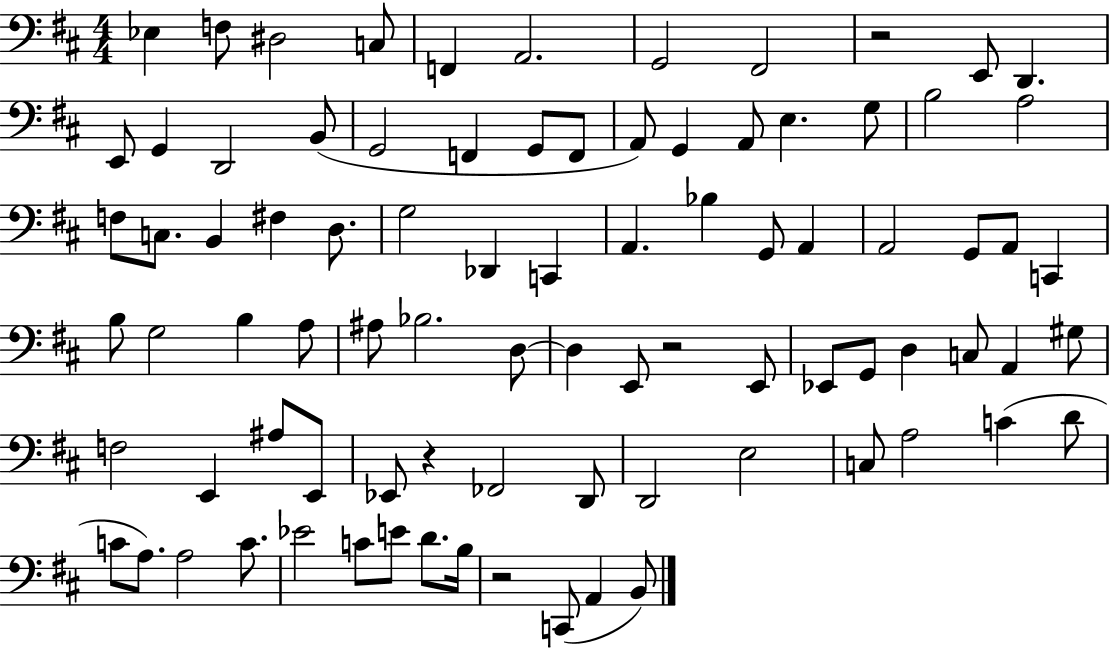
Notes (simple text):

Eb3/q F3/e D#3/h C3/e F2/q A2/h. G2/h F#2/h R/h E2/e D2/q. E2/e G2/q D2/h B2/e G2/h F2/q G2/e F2/e A2/e G2/q A2/e E3/q. G3/e B3/h A3/h F3/e C3/e. B2/q F#3/q D3/e. G3/h Db2/q C2/q A2/q. Bb3/q G2/e A2/q A2/h G2/e A2/e C2/q B3/e G3/h B3/q A3/e A#3/e Bb3/h. D3/e D3/q E2/e R/h E2/e Eb2/e G2/e D3/q C3/e A2/q G#3/e F3/h E2/q A#3/e E2/e Eb2/e R/q Fb2/h D2/e D2/h E3/h C3/e A3/h C4/q D4/e C4/e A3/e. A3/h C4/e. Eb4/h C4/e E4/e D4/e. B3/s R/h C2/e A2/q B2/e